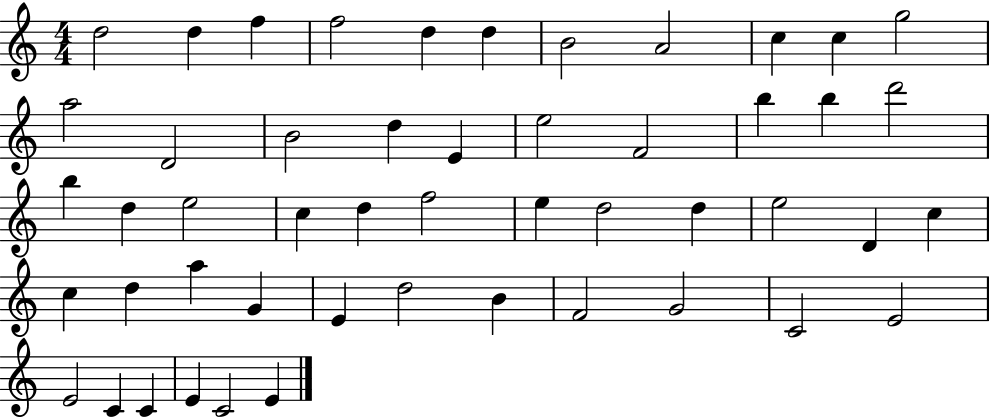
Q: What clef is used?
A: treble